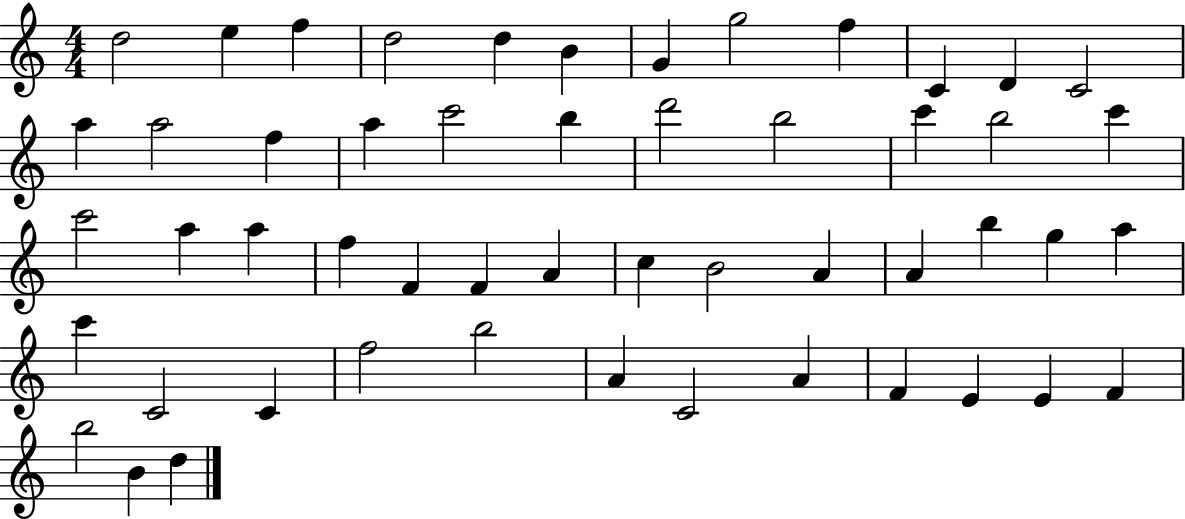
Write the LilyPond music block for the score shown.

{
  \clef treble
  \numericTimeSignature
  \time 4/4
  \key c \major
  d''2 e''4 f''4 | d''2 d''4 b'4 | g'4 g''2 f''4 | c'4 d'4 c'2 | \break a''4 a''2 f''4 | a''4 c'''2 b''4 | d'''2 b''2 | c'''4 b''2 c'''4 | \break c'''2 a''4 a''4 | f''4 f'4 f'4 a'4 | c''4 b'2 a'4 | a'4 b''4 g''4 a''4 | \break c'''4 c'2 c'4 | f''2 b''2 | a'4 c'2 a'4 | f'4 e'4 e'4 f'4 | \break b''2 b'4 d''4 | \bar "|."
}